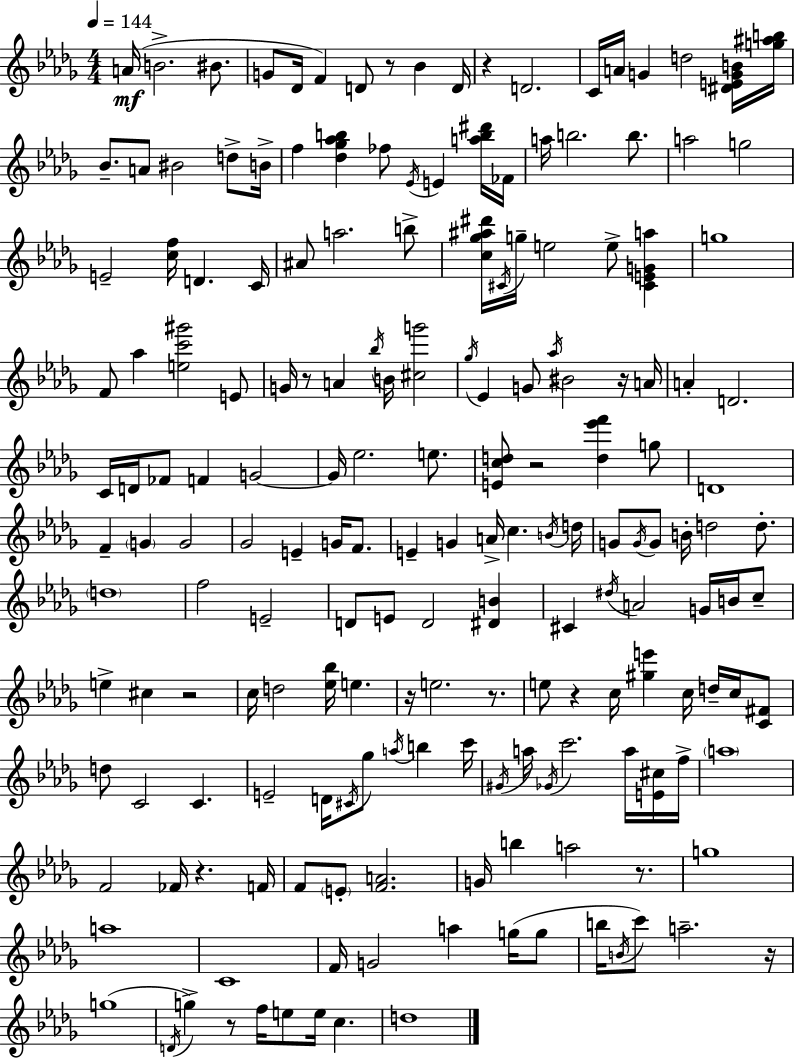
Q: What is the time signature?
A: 4/4